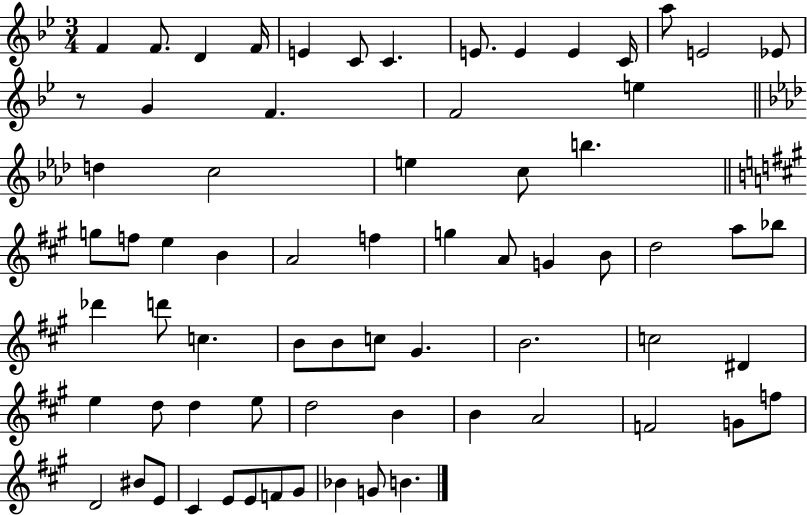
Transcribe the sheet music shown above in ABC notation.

X:1
T:
M:3/4
L:1/8
K:Bb
F2 F3/2 D2 F/2 | =E2 C C3 | =E3/2 =E2 =E2 C/2 | a =E4 _E |
z G2 F3 | F4 =e2 ||
K:Fm
=d2 c4 | =e2 c =b3 ||
K:A
=g =f e2 B2 | A4 =f2 | =g2 A =G2 B | d4 a _b |
_d'2 =d' =c3 | B B =c G3 | B6 | =c4 ^D2 |
e2 d d2 e | d4 B2 | B2 A4 | =F4 =G =f |
D4 ^B E | C2 E E =F G | _B2 =G =B3 |]